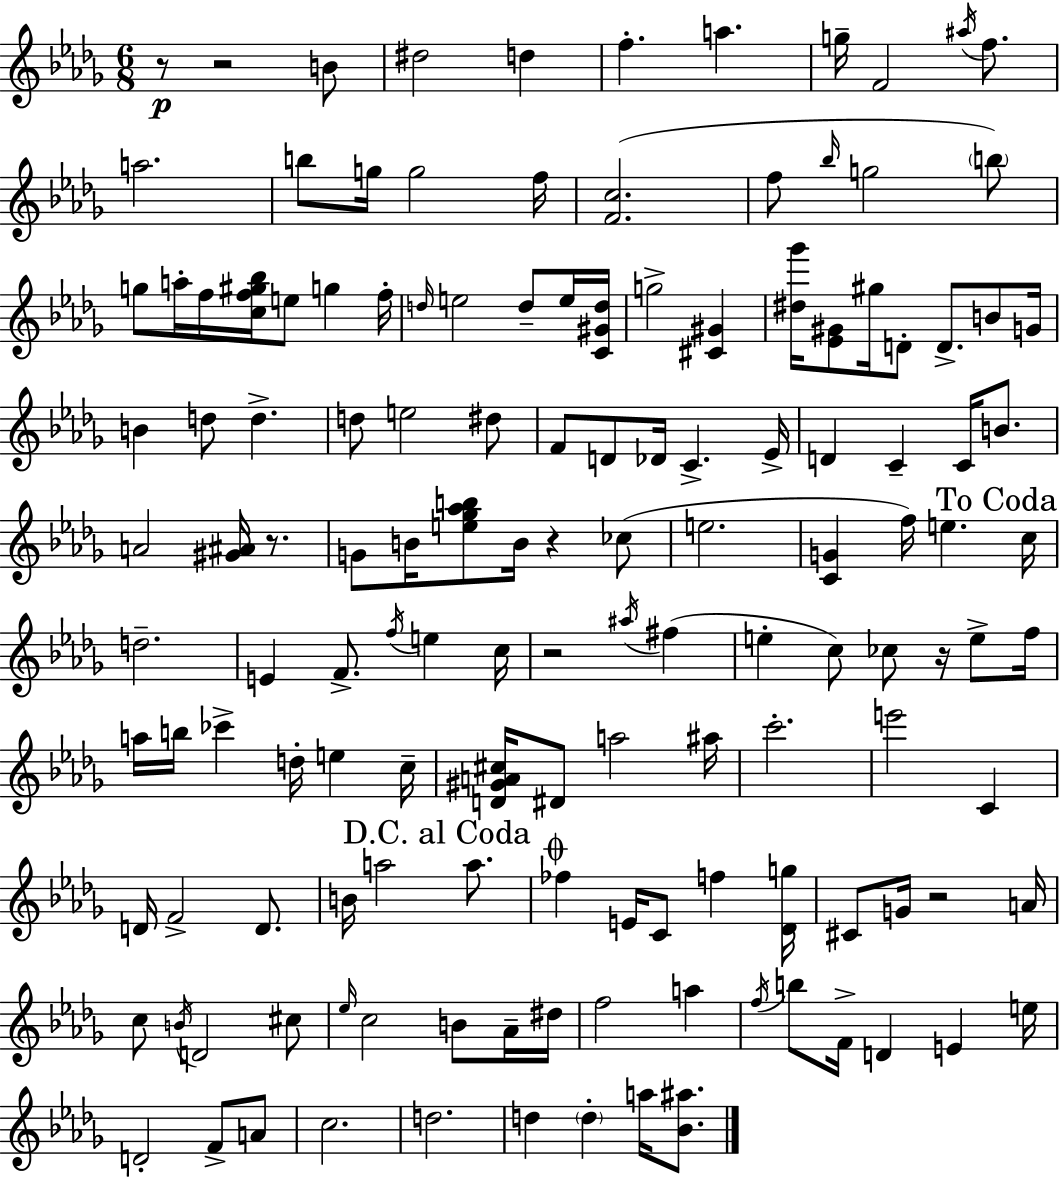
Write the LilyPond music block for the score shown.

{
  \clef treble
  \numericTimeSignature
  \time 6/8
  \key bes \minor
  r8\p r2 b'8 | dis''2 d''4 | f''4.-. a''4. | g''16-- f'2 \acciaccatura { ais''16 } f''8. | \break a''2. | b''8 g''16 g''2 f''16 | <f' c''>2.( | f''8 \grace { bes''16 } g''2 \parenthesize b''8) | \break g''8 a''16-. f''16 <c'' f'' gis'' bes''>16 e''8 g''4 f''16-. | \grace { d''16 } e''2 d''8-- e''16 <c' gis' d''>16 | g''2-> <cis' gis'>4 | <dis'' ges'''>16 <ees' gis'>8 gis''16 d'8-. d'8.-> b'8 g'16 | \break b'4 d''8 d''4.-> | d''8 e''2 dis''8 | f'8 d'8 des'16 c'4.-> ees'16-> | d'4 c'4-- c'16 b'8. | \break a'2 <gis' ais'>16 r8. | g'8 b'16 <e'' ges'' aes'' b''>8 b'16 r4 ces''8( | e''2. | <c' g'>4 f''16) e''4. c''16 | \break \once \override Score.RehearsalMark.break-visibility = #begin-of-line-invisible \once \override Score.RehearsalMark.self-alignment-X = #RIGHT \mark "To Coda" d''2.-- | e'4 f'8.-> \acciaccatura { f''16 } e''4 c''16 | r2 \acciaccatura { ais''16 } fis''4( | e''4-. c''8) ces''8 r16 e''8-> f''16 | \break a''16 b''16 ces'''4-> d''16-. e''4 c''16-- | <d' gis' a' cis''>16 dis'8 a''2 ais''16 | c'''2.-. | e'''2 c'4 | \break d'16 f'2-> d'8. | b'16 a''2 a''8. | \once \override Score.RehearsalMark.break-visibility = #begin-of-line-invisible \once \override Score.RehearsalMark.self-alignment-X = #RIGHT \mark "D.C. al Coda" <>^\markup { \musicglyph "scripts.coda" } fes''4 e'16 c'8 f''4 <des' g''>16 | cis'8 g'16 r2 a'16 | \break c''8 \acciaccatura { b'16 } d'2 cis''8 | \grace { ees''16 } c''2 b'8 aes'16-- dis''16 | f''2 a''4 | \acciaccatura { f''16 } b''8 f'16-> d'4 e'4 e''16 | \break d'2-. f'8-> a'8 | c''2. | d''2. | d''4 \parenthesize d''4-. a''16 <bes' ais''>8. | \break \bar "|."
}